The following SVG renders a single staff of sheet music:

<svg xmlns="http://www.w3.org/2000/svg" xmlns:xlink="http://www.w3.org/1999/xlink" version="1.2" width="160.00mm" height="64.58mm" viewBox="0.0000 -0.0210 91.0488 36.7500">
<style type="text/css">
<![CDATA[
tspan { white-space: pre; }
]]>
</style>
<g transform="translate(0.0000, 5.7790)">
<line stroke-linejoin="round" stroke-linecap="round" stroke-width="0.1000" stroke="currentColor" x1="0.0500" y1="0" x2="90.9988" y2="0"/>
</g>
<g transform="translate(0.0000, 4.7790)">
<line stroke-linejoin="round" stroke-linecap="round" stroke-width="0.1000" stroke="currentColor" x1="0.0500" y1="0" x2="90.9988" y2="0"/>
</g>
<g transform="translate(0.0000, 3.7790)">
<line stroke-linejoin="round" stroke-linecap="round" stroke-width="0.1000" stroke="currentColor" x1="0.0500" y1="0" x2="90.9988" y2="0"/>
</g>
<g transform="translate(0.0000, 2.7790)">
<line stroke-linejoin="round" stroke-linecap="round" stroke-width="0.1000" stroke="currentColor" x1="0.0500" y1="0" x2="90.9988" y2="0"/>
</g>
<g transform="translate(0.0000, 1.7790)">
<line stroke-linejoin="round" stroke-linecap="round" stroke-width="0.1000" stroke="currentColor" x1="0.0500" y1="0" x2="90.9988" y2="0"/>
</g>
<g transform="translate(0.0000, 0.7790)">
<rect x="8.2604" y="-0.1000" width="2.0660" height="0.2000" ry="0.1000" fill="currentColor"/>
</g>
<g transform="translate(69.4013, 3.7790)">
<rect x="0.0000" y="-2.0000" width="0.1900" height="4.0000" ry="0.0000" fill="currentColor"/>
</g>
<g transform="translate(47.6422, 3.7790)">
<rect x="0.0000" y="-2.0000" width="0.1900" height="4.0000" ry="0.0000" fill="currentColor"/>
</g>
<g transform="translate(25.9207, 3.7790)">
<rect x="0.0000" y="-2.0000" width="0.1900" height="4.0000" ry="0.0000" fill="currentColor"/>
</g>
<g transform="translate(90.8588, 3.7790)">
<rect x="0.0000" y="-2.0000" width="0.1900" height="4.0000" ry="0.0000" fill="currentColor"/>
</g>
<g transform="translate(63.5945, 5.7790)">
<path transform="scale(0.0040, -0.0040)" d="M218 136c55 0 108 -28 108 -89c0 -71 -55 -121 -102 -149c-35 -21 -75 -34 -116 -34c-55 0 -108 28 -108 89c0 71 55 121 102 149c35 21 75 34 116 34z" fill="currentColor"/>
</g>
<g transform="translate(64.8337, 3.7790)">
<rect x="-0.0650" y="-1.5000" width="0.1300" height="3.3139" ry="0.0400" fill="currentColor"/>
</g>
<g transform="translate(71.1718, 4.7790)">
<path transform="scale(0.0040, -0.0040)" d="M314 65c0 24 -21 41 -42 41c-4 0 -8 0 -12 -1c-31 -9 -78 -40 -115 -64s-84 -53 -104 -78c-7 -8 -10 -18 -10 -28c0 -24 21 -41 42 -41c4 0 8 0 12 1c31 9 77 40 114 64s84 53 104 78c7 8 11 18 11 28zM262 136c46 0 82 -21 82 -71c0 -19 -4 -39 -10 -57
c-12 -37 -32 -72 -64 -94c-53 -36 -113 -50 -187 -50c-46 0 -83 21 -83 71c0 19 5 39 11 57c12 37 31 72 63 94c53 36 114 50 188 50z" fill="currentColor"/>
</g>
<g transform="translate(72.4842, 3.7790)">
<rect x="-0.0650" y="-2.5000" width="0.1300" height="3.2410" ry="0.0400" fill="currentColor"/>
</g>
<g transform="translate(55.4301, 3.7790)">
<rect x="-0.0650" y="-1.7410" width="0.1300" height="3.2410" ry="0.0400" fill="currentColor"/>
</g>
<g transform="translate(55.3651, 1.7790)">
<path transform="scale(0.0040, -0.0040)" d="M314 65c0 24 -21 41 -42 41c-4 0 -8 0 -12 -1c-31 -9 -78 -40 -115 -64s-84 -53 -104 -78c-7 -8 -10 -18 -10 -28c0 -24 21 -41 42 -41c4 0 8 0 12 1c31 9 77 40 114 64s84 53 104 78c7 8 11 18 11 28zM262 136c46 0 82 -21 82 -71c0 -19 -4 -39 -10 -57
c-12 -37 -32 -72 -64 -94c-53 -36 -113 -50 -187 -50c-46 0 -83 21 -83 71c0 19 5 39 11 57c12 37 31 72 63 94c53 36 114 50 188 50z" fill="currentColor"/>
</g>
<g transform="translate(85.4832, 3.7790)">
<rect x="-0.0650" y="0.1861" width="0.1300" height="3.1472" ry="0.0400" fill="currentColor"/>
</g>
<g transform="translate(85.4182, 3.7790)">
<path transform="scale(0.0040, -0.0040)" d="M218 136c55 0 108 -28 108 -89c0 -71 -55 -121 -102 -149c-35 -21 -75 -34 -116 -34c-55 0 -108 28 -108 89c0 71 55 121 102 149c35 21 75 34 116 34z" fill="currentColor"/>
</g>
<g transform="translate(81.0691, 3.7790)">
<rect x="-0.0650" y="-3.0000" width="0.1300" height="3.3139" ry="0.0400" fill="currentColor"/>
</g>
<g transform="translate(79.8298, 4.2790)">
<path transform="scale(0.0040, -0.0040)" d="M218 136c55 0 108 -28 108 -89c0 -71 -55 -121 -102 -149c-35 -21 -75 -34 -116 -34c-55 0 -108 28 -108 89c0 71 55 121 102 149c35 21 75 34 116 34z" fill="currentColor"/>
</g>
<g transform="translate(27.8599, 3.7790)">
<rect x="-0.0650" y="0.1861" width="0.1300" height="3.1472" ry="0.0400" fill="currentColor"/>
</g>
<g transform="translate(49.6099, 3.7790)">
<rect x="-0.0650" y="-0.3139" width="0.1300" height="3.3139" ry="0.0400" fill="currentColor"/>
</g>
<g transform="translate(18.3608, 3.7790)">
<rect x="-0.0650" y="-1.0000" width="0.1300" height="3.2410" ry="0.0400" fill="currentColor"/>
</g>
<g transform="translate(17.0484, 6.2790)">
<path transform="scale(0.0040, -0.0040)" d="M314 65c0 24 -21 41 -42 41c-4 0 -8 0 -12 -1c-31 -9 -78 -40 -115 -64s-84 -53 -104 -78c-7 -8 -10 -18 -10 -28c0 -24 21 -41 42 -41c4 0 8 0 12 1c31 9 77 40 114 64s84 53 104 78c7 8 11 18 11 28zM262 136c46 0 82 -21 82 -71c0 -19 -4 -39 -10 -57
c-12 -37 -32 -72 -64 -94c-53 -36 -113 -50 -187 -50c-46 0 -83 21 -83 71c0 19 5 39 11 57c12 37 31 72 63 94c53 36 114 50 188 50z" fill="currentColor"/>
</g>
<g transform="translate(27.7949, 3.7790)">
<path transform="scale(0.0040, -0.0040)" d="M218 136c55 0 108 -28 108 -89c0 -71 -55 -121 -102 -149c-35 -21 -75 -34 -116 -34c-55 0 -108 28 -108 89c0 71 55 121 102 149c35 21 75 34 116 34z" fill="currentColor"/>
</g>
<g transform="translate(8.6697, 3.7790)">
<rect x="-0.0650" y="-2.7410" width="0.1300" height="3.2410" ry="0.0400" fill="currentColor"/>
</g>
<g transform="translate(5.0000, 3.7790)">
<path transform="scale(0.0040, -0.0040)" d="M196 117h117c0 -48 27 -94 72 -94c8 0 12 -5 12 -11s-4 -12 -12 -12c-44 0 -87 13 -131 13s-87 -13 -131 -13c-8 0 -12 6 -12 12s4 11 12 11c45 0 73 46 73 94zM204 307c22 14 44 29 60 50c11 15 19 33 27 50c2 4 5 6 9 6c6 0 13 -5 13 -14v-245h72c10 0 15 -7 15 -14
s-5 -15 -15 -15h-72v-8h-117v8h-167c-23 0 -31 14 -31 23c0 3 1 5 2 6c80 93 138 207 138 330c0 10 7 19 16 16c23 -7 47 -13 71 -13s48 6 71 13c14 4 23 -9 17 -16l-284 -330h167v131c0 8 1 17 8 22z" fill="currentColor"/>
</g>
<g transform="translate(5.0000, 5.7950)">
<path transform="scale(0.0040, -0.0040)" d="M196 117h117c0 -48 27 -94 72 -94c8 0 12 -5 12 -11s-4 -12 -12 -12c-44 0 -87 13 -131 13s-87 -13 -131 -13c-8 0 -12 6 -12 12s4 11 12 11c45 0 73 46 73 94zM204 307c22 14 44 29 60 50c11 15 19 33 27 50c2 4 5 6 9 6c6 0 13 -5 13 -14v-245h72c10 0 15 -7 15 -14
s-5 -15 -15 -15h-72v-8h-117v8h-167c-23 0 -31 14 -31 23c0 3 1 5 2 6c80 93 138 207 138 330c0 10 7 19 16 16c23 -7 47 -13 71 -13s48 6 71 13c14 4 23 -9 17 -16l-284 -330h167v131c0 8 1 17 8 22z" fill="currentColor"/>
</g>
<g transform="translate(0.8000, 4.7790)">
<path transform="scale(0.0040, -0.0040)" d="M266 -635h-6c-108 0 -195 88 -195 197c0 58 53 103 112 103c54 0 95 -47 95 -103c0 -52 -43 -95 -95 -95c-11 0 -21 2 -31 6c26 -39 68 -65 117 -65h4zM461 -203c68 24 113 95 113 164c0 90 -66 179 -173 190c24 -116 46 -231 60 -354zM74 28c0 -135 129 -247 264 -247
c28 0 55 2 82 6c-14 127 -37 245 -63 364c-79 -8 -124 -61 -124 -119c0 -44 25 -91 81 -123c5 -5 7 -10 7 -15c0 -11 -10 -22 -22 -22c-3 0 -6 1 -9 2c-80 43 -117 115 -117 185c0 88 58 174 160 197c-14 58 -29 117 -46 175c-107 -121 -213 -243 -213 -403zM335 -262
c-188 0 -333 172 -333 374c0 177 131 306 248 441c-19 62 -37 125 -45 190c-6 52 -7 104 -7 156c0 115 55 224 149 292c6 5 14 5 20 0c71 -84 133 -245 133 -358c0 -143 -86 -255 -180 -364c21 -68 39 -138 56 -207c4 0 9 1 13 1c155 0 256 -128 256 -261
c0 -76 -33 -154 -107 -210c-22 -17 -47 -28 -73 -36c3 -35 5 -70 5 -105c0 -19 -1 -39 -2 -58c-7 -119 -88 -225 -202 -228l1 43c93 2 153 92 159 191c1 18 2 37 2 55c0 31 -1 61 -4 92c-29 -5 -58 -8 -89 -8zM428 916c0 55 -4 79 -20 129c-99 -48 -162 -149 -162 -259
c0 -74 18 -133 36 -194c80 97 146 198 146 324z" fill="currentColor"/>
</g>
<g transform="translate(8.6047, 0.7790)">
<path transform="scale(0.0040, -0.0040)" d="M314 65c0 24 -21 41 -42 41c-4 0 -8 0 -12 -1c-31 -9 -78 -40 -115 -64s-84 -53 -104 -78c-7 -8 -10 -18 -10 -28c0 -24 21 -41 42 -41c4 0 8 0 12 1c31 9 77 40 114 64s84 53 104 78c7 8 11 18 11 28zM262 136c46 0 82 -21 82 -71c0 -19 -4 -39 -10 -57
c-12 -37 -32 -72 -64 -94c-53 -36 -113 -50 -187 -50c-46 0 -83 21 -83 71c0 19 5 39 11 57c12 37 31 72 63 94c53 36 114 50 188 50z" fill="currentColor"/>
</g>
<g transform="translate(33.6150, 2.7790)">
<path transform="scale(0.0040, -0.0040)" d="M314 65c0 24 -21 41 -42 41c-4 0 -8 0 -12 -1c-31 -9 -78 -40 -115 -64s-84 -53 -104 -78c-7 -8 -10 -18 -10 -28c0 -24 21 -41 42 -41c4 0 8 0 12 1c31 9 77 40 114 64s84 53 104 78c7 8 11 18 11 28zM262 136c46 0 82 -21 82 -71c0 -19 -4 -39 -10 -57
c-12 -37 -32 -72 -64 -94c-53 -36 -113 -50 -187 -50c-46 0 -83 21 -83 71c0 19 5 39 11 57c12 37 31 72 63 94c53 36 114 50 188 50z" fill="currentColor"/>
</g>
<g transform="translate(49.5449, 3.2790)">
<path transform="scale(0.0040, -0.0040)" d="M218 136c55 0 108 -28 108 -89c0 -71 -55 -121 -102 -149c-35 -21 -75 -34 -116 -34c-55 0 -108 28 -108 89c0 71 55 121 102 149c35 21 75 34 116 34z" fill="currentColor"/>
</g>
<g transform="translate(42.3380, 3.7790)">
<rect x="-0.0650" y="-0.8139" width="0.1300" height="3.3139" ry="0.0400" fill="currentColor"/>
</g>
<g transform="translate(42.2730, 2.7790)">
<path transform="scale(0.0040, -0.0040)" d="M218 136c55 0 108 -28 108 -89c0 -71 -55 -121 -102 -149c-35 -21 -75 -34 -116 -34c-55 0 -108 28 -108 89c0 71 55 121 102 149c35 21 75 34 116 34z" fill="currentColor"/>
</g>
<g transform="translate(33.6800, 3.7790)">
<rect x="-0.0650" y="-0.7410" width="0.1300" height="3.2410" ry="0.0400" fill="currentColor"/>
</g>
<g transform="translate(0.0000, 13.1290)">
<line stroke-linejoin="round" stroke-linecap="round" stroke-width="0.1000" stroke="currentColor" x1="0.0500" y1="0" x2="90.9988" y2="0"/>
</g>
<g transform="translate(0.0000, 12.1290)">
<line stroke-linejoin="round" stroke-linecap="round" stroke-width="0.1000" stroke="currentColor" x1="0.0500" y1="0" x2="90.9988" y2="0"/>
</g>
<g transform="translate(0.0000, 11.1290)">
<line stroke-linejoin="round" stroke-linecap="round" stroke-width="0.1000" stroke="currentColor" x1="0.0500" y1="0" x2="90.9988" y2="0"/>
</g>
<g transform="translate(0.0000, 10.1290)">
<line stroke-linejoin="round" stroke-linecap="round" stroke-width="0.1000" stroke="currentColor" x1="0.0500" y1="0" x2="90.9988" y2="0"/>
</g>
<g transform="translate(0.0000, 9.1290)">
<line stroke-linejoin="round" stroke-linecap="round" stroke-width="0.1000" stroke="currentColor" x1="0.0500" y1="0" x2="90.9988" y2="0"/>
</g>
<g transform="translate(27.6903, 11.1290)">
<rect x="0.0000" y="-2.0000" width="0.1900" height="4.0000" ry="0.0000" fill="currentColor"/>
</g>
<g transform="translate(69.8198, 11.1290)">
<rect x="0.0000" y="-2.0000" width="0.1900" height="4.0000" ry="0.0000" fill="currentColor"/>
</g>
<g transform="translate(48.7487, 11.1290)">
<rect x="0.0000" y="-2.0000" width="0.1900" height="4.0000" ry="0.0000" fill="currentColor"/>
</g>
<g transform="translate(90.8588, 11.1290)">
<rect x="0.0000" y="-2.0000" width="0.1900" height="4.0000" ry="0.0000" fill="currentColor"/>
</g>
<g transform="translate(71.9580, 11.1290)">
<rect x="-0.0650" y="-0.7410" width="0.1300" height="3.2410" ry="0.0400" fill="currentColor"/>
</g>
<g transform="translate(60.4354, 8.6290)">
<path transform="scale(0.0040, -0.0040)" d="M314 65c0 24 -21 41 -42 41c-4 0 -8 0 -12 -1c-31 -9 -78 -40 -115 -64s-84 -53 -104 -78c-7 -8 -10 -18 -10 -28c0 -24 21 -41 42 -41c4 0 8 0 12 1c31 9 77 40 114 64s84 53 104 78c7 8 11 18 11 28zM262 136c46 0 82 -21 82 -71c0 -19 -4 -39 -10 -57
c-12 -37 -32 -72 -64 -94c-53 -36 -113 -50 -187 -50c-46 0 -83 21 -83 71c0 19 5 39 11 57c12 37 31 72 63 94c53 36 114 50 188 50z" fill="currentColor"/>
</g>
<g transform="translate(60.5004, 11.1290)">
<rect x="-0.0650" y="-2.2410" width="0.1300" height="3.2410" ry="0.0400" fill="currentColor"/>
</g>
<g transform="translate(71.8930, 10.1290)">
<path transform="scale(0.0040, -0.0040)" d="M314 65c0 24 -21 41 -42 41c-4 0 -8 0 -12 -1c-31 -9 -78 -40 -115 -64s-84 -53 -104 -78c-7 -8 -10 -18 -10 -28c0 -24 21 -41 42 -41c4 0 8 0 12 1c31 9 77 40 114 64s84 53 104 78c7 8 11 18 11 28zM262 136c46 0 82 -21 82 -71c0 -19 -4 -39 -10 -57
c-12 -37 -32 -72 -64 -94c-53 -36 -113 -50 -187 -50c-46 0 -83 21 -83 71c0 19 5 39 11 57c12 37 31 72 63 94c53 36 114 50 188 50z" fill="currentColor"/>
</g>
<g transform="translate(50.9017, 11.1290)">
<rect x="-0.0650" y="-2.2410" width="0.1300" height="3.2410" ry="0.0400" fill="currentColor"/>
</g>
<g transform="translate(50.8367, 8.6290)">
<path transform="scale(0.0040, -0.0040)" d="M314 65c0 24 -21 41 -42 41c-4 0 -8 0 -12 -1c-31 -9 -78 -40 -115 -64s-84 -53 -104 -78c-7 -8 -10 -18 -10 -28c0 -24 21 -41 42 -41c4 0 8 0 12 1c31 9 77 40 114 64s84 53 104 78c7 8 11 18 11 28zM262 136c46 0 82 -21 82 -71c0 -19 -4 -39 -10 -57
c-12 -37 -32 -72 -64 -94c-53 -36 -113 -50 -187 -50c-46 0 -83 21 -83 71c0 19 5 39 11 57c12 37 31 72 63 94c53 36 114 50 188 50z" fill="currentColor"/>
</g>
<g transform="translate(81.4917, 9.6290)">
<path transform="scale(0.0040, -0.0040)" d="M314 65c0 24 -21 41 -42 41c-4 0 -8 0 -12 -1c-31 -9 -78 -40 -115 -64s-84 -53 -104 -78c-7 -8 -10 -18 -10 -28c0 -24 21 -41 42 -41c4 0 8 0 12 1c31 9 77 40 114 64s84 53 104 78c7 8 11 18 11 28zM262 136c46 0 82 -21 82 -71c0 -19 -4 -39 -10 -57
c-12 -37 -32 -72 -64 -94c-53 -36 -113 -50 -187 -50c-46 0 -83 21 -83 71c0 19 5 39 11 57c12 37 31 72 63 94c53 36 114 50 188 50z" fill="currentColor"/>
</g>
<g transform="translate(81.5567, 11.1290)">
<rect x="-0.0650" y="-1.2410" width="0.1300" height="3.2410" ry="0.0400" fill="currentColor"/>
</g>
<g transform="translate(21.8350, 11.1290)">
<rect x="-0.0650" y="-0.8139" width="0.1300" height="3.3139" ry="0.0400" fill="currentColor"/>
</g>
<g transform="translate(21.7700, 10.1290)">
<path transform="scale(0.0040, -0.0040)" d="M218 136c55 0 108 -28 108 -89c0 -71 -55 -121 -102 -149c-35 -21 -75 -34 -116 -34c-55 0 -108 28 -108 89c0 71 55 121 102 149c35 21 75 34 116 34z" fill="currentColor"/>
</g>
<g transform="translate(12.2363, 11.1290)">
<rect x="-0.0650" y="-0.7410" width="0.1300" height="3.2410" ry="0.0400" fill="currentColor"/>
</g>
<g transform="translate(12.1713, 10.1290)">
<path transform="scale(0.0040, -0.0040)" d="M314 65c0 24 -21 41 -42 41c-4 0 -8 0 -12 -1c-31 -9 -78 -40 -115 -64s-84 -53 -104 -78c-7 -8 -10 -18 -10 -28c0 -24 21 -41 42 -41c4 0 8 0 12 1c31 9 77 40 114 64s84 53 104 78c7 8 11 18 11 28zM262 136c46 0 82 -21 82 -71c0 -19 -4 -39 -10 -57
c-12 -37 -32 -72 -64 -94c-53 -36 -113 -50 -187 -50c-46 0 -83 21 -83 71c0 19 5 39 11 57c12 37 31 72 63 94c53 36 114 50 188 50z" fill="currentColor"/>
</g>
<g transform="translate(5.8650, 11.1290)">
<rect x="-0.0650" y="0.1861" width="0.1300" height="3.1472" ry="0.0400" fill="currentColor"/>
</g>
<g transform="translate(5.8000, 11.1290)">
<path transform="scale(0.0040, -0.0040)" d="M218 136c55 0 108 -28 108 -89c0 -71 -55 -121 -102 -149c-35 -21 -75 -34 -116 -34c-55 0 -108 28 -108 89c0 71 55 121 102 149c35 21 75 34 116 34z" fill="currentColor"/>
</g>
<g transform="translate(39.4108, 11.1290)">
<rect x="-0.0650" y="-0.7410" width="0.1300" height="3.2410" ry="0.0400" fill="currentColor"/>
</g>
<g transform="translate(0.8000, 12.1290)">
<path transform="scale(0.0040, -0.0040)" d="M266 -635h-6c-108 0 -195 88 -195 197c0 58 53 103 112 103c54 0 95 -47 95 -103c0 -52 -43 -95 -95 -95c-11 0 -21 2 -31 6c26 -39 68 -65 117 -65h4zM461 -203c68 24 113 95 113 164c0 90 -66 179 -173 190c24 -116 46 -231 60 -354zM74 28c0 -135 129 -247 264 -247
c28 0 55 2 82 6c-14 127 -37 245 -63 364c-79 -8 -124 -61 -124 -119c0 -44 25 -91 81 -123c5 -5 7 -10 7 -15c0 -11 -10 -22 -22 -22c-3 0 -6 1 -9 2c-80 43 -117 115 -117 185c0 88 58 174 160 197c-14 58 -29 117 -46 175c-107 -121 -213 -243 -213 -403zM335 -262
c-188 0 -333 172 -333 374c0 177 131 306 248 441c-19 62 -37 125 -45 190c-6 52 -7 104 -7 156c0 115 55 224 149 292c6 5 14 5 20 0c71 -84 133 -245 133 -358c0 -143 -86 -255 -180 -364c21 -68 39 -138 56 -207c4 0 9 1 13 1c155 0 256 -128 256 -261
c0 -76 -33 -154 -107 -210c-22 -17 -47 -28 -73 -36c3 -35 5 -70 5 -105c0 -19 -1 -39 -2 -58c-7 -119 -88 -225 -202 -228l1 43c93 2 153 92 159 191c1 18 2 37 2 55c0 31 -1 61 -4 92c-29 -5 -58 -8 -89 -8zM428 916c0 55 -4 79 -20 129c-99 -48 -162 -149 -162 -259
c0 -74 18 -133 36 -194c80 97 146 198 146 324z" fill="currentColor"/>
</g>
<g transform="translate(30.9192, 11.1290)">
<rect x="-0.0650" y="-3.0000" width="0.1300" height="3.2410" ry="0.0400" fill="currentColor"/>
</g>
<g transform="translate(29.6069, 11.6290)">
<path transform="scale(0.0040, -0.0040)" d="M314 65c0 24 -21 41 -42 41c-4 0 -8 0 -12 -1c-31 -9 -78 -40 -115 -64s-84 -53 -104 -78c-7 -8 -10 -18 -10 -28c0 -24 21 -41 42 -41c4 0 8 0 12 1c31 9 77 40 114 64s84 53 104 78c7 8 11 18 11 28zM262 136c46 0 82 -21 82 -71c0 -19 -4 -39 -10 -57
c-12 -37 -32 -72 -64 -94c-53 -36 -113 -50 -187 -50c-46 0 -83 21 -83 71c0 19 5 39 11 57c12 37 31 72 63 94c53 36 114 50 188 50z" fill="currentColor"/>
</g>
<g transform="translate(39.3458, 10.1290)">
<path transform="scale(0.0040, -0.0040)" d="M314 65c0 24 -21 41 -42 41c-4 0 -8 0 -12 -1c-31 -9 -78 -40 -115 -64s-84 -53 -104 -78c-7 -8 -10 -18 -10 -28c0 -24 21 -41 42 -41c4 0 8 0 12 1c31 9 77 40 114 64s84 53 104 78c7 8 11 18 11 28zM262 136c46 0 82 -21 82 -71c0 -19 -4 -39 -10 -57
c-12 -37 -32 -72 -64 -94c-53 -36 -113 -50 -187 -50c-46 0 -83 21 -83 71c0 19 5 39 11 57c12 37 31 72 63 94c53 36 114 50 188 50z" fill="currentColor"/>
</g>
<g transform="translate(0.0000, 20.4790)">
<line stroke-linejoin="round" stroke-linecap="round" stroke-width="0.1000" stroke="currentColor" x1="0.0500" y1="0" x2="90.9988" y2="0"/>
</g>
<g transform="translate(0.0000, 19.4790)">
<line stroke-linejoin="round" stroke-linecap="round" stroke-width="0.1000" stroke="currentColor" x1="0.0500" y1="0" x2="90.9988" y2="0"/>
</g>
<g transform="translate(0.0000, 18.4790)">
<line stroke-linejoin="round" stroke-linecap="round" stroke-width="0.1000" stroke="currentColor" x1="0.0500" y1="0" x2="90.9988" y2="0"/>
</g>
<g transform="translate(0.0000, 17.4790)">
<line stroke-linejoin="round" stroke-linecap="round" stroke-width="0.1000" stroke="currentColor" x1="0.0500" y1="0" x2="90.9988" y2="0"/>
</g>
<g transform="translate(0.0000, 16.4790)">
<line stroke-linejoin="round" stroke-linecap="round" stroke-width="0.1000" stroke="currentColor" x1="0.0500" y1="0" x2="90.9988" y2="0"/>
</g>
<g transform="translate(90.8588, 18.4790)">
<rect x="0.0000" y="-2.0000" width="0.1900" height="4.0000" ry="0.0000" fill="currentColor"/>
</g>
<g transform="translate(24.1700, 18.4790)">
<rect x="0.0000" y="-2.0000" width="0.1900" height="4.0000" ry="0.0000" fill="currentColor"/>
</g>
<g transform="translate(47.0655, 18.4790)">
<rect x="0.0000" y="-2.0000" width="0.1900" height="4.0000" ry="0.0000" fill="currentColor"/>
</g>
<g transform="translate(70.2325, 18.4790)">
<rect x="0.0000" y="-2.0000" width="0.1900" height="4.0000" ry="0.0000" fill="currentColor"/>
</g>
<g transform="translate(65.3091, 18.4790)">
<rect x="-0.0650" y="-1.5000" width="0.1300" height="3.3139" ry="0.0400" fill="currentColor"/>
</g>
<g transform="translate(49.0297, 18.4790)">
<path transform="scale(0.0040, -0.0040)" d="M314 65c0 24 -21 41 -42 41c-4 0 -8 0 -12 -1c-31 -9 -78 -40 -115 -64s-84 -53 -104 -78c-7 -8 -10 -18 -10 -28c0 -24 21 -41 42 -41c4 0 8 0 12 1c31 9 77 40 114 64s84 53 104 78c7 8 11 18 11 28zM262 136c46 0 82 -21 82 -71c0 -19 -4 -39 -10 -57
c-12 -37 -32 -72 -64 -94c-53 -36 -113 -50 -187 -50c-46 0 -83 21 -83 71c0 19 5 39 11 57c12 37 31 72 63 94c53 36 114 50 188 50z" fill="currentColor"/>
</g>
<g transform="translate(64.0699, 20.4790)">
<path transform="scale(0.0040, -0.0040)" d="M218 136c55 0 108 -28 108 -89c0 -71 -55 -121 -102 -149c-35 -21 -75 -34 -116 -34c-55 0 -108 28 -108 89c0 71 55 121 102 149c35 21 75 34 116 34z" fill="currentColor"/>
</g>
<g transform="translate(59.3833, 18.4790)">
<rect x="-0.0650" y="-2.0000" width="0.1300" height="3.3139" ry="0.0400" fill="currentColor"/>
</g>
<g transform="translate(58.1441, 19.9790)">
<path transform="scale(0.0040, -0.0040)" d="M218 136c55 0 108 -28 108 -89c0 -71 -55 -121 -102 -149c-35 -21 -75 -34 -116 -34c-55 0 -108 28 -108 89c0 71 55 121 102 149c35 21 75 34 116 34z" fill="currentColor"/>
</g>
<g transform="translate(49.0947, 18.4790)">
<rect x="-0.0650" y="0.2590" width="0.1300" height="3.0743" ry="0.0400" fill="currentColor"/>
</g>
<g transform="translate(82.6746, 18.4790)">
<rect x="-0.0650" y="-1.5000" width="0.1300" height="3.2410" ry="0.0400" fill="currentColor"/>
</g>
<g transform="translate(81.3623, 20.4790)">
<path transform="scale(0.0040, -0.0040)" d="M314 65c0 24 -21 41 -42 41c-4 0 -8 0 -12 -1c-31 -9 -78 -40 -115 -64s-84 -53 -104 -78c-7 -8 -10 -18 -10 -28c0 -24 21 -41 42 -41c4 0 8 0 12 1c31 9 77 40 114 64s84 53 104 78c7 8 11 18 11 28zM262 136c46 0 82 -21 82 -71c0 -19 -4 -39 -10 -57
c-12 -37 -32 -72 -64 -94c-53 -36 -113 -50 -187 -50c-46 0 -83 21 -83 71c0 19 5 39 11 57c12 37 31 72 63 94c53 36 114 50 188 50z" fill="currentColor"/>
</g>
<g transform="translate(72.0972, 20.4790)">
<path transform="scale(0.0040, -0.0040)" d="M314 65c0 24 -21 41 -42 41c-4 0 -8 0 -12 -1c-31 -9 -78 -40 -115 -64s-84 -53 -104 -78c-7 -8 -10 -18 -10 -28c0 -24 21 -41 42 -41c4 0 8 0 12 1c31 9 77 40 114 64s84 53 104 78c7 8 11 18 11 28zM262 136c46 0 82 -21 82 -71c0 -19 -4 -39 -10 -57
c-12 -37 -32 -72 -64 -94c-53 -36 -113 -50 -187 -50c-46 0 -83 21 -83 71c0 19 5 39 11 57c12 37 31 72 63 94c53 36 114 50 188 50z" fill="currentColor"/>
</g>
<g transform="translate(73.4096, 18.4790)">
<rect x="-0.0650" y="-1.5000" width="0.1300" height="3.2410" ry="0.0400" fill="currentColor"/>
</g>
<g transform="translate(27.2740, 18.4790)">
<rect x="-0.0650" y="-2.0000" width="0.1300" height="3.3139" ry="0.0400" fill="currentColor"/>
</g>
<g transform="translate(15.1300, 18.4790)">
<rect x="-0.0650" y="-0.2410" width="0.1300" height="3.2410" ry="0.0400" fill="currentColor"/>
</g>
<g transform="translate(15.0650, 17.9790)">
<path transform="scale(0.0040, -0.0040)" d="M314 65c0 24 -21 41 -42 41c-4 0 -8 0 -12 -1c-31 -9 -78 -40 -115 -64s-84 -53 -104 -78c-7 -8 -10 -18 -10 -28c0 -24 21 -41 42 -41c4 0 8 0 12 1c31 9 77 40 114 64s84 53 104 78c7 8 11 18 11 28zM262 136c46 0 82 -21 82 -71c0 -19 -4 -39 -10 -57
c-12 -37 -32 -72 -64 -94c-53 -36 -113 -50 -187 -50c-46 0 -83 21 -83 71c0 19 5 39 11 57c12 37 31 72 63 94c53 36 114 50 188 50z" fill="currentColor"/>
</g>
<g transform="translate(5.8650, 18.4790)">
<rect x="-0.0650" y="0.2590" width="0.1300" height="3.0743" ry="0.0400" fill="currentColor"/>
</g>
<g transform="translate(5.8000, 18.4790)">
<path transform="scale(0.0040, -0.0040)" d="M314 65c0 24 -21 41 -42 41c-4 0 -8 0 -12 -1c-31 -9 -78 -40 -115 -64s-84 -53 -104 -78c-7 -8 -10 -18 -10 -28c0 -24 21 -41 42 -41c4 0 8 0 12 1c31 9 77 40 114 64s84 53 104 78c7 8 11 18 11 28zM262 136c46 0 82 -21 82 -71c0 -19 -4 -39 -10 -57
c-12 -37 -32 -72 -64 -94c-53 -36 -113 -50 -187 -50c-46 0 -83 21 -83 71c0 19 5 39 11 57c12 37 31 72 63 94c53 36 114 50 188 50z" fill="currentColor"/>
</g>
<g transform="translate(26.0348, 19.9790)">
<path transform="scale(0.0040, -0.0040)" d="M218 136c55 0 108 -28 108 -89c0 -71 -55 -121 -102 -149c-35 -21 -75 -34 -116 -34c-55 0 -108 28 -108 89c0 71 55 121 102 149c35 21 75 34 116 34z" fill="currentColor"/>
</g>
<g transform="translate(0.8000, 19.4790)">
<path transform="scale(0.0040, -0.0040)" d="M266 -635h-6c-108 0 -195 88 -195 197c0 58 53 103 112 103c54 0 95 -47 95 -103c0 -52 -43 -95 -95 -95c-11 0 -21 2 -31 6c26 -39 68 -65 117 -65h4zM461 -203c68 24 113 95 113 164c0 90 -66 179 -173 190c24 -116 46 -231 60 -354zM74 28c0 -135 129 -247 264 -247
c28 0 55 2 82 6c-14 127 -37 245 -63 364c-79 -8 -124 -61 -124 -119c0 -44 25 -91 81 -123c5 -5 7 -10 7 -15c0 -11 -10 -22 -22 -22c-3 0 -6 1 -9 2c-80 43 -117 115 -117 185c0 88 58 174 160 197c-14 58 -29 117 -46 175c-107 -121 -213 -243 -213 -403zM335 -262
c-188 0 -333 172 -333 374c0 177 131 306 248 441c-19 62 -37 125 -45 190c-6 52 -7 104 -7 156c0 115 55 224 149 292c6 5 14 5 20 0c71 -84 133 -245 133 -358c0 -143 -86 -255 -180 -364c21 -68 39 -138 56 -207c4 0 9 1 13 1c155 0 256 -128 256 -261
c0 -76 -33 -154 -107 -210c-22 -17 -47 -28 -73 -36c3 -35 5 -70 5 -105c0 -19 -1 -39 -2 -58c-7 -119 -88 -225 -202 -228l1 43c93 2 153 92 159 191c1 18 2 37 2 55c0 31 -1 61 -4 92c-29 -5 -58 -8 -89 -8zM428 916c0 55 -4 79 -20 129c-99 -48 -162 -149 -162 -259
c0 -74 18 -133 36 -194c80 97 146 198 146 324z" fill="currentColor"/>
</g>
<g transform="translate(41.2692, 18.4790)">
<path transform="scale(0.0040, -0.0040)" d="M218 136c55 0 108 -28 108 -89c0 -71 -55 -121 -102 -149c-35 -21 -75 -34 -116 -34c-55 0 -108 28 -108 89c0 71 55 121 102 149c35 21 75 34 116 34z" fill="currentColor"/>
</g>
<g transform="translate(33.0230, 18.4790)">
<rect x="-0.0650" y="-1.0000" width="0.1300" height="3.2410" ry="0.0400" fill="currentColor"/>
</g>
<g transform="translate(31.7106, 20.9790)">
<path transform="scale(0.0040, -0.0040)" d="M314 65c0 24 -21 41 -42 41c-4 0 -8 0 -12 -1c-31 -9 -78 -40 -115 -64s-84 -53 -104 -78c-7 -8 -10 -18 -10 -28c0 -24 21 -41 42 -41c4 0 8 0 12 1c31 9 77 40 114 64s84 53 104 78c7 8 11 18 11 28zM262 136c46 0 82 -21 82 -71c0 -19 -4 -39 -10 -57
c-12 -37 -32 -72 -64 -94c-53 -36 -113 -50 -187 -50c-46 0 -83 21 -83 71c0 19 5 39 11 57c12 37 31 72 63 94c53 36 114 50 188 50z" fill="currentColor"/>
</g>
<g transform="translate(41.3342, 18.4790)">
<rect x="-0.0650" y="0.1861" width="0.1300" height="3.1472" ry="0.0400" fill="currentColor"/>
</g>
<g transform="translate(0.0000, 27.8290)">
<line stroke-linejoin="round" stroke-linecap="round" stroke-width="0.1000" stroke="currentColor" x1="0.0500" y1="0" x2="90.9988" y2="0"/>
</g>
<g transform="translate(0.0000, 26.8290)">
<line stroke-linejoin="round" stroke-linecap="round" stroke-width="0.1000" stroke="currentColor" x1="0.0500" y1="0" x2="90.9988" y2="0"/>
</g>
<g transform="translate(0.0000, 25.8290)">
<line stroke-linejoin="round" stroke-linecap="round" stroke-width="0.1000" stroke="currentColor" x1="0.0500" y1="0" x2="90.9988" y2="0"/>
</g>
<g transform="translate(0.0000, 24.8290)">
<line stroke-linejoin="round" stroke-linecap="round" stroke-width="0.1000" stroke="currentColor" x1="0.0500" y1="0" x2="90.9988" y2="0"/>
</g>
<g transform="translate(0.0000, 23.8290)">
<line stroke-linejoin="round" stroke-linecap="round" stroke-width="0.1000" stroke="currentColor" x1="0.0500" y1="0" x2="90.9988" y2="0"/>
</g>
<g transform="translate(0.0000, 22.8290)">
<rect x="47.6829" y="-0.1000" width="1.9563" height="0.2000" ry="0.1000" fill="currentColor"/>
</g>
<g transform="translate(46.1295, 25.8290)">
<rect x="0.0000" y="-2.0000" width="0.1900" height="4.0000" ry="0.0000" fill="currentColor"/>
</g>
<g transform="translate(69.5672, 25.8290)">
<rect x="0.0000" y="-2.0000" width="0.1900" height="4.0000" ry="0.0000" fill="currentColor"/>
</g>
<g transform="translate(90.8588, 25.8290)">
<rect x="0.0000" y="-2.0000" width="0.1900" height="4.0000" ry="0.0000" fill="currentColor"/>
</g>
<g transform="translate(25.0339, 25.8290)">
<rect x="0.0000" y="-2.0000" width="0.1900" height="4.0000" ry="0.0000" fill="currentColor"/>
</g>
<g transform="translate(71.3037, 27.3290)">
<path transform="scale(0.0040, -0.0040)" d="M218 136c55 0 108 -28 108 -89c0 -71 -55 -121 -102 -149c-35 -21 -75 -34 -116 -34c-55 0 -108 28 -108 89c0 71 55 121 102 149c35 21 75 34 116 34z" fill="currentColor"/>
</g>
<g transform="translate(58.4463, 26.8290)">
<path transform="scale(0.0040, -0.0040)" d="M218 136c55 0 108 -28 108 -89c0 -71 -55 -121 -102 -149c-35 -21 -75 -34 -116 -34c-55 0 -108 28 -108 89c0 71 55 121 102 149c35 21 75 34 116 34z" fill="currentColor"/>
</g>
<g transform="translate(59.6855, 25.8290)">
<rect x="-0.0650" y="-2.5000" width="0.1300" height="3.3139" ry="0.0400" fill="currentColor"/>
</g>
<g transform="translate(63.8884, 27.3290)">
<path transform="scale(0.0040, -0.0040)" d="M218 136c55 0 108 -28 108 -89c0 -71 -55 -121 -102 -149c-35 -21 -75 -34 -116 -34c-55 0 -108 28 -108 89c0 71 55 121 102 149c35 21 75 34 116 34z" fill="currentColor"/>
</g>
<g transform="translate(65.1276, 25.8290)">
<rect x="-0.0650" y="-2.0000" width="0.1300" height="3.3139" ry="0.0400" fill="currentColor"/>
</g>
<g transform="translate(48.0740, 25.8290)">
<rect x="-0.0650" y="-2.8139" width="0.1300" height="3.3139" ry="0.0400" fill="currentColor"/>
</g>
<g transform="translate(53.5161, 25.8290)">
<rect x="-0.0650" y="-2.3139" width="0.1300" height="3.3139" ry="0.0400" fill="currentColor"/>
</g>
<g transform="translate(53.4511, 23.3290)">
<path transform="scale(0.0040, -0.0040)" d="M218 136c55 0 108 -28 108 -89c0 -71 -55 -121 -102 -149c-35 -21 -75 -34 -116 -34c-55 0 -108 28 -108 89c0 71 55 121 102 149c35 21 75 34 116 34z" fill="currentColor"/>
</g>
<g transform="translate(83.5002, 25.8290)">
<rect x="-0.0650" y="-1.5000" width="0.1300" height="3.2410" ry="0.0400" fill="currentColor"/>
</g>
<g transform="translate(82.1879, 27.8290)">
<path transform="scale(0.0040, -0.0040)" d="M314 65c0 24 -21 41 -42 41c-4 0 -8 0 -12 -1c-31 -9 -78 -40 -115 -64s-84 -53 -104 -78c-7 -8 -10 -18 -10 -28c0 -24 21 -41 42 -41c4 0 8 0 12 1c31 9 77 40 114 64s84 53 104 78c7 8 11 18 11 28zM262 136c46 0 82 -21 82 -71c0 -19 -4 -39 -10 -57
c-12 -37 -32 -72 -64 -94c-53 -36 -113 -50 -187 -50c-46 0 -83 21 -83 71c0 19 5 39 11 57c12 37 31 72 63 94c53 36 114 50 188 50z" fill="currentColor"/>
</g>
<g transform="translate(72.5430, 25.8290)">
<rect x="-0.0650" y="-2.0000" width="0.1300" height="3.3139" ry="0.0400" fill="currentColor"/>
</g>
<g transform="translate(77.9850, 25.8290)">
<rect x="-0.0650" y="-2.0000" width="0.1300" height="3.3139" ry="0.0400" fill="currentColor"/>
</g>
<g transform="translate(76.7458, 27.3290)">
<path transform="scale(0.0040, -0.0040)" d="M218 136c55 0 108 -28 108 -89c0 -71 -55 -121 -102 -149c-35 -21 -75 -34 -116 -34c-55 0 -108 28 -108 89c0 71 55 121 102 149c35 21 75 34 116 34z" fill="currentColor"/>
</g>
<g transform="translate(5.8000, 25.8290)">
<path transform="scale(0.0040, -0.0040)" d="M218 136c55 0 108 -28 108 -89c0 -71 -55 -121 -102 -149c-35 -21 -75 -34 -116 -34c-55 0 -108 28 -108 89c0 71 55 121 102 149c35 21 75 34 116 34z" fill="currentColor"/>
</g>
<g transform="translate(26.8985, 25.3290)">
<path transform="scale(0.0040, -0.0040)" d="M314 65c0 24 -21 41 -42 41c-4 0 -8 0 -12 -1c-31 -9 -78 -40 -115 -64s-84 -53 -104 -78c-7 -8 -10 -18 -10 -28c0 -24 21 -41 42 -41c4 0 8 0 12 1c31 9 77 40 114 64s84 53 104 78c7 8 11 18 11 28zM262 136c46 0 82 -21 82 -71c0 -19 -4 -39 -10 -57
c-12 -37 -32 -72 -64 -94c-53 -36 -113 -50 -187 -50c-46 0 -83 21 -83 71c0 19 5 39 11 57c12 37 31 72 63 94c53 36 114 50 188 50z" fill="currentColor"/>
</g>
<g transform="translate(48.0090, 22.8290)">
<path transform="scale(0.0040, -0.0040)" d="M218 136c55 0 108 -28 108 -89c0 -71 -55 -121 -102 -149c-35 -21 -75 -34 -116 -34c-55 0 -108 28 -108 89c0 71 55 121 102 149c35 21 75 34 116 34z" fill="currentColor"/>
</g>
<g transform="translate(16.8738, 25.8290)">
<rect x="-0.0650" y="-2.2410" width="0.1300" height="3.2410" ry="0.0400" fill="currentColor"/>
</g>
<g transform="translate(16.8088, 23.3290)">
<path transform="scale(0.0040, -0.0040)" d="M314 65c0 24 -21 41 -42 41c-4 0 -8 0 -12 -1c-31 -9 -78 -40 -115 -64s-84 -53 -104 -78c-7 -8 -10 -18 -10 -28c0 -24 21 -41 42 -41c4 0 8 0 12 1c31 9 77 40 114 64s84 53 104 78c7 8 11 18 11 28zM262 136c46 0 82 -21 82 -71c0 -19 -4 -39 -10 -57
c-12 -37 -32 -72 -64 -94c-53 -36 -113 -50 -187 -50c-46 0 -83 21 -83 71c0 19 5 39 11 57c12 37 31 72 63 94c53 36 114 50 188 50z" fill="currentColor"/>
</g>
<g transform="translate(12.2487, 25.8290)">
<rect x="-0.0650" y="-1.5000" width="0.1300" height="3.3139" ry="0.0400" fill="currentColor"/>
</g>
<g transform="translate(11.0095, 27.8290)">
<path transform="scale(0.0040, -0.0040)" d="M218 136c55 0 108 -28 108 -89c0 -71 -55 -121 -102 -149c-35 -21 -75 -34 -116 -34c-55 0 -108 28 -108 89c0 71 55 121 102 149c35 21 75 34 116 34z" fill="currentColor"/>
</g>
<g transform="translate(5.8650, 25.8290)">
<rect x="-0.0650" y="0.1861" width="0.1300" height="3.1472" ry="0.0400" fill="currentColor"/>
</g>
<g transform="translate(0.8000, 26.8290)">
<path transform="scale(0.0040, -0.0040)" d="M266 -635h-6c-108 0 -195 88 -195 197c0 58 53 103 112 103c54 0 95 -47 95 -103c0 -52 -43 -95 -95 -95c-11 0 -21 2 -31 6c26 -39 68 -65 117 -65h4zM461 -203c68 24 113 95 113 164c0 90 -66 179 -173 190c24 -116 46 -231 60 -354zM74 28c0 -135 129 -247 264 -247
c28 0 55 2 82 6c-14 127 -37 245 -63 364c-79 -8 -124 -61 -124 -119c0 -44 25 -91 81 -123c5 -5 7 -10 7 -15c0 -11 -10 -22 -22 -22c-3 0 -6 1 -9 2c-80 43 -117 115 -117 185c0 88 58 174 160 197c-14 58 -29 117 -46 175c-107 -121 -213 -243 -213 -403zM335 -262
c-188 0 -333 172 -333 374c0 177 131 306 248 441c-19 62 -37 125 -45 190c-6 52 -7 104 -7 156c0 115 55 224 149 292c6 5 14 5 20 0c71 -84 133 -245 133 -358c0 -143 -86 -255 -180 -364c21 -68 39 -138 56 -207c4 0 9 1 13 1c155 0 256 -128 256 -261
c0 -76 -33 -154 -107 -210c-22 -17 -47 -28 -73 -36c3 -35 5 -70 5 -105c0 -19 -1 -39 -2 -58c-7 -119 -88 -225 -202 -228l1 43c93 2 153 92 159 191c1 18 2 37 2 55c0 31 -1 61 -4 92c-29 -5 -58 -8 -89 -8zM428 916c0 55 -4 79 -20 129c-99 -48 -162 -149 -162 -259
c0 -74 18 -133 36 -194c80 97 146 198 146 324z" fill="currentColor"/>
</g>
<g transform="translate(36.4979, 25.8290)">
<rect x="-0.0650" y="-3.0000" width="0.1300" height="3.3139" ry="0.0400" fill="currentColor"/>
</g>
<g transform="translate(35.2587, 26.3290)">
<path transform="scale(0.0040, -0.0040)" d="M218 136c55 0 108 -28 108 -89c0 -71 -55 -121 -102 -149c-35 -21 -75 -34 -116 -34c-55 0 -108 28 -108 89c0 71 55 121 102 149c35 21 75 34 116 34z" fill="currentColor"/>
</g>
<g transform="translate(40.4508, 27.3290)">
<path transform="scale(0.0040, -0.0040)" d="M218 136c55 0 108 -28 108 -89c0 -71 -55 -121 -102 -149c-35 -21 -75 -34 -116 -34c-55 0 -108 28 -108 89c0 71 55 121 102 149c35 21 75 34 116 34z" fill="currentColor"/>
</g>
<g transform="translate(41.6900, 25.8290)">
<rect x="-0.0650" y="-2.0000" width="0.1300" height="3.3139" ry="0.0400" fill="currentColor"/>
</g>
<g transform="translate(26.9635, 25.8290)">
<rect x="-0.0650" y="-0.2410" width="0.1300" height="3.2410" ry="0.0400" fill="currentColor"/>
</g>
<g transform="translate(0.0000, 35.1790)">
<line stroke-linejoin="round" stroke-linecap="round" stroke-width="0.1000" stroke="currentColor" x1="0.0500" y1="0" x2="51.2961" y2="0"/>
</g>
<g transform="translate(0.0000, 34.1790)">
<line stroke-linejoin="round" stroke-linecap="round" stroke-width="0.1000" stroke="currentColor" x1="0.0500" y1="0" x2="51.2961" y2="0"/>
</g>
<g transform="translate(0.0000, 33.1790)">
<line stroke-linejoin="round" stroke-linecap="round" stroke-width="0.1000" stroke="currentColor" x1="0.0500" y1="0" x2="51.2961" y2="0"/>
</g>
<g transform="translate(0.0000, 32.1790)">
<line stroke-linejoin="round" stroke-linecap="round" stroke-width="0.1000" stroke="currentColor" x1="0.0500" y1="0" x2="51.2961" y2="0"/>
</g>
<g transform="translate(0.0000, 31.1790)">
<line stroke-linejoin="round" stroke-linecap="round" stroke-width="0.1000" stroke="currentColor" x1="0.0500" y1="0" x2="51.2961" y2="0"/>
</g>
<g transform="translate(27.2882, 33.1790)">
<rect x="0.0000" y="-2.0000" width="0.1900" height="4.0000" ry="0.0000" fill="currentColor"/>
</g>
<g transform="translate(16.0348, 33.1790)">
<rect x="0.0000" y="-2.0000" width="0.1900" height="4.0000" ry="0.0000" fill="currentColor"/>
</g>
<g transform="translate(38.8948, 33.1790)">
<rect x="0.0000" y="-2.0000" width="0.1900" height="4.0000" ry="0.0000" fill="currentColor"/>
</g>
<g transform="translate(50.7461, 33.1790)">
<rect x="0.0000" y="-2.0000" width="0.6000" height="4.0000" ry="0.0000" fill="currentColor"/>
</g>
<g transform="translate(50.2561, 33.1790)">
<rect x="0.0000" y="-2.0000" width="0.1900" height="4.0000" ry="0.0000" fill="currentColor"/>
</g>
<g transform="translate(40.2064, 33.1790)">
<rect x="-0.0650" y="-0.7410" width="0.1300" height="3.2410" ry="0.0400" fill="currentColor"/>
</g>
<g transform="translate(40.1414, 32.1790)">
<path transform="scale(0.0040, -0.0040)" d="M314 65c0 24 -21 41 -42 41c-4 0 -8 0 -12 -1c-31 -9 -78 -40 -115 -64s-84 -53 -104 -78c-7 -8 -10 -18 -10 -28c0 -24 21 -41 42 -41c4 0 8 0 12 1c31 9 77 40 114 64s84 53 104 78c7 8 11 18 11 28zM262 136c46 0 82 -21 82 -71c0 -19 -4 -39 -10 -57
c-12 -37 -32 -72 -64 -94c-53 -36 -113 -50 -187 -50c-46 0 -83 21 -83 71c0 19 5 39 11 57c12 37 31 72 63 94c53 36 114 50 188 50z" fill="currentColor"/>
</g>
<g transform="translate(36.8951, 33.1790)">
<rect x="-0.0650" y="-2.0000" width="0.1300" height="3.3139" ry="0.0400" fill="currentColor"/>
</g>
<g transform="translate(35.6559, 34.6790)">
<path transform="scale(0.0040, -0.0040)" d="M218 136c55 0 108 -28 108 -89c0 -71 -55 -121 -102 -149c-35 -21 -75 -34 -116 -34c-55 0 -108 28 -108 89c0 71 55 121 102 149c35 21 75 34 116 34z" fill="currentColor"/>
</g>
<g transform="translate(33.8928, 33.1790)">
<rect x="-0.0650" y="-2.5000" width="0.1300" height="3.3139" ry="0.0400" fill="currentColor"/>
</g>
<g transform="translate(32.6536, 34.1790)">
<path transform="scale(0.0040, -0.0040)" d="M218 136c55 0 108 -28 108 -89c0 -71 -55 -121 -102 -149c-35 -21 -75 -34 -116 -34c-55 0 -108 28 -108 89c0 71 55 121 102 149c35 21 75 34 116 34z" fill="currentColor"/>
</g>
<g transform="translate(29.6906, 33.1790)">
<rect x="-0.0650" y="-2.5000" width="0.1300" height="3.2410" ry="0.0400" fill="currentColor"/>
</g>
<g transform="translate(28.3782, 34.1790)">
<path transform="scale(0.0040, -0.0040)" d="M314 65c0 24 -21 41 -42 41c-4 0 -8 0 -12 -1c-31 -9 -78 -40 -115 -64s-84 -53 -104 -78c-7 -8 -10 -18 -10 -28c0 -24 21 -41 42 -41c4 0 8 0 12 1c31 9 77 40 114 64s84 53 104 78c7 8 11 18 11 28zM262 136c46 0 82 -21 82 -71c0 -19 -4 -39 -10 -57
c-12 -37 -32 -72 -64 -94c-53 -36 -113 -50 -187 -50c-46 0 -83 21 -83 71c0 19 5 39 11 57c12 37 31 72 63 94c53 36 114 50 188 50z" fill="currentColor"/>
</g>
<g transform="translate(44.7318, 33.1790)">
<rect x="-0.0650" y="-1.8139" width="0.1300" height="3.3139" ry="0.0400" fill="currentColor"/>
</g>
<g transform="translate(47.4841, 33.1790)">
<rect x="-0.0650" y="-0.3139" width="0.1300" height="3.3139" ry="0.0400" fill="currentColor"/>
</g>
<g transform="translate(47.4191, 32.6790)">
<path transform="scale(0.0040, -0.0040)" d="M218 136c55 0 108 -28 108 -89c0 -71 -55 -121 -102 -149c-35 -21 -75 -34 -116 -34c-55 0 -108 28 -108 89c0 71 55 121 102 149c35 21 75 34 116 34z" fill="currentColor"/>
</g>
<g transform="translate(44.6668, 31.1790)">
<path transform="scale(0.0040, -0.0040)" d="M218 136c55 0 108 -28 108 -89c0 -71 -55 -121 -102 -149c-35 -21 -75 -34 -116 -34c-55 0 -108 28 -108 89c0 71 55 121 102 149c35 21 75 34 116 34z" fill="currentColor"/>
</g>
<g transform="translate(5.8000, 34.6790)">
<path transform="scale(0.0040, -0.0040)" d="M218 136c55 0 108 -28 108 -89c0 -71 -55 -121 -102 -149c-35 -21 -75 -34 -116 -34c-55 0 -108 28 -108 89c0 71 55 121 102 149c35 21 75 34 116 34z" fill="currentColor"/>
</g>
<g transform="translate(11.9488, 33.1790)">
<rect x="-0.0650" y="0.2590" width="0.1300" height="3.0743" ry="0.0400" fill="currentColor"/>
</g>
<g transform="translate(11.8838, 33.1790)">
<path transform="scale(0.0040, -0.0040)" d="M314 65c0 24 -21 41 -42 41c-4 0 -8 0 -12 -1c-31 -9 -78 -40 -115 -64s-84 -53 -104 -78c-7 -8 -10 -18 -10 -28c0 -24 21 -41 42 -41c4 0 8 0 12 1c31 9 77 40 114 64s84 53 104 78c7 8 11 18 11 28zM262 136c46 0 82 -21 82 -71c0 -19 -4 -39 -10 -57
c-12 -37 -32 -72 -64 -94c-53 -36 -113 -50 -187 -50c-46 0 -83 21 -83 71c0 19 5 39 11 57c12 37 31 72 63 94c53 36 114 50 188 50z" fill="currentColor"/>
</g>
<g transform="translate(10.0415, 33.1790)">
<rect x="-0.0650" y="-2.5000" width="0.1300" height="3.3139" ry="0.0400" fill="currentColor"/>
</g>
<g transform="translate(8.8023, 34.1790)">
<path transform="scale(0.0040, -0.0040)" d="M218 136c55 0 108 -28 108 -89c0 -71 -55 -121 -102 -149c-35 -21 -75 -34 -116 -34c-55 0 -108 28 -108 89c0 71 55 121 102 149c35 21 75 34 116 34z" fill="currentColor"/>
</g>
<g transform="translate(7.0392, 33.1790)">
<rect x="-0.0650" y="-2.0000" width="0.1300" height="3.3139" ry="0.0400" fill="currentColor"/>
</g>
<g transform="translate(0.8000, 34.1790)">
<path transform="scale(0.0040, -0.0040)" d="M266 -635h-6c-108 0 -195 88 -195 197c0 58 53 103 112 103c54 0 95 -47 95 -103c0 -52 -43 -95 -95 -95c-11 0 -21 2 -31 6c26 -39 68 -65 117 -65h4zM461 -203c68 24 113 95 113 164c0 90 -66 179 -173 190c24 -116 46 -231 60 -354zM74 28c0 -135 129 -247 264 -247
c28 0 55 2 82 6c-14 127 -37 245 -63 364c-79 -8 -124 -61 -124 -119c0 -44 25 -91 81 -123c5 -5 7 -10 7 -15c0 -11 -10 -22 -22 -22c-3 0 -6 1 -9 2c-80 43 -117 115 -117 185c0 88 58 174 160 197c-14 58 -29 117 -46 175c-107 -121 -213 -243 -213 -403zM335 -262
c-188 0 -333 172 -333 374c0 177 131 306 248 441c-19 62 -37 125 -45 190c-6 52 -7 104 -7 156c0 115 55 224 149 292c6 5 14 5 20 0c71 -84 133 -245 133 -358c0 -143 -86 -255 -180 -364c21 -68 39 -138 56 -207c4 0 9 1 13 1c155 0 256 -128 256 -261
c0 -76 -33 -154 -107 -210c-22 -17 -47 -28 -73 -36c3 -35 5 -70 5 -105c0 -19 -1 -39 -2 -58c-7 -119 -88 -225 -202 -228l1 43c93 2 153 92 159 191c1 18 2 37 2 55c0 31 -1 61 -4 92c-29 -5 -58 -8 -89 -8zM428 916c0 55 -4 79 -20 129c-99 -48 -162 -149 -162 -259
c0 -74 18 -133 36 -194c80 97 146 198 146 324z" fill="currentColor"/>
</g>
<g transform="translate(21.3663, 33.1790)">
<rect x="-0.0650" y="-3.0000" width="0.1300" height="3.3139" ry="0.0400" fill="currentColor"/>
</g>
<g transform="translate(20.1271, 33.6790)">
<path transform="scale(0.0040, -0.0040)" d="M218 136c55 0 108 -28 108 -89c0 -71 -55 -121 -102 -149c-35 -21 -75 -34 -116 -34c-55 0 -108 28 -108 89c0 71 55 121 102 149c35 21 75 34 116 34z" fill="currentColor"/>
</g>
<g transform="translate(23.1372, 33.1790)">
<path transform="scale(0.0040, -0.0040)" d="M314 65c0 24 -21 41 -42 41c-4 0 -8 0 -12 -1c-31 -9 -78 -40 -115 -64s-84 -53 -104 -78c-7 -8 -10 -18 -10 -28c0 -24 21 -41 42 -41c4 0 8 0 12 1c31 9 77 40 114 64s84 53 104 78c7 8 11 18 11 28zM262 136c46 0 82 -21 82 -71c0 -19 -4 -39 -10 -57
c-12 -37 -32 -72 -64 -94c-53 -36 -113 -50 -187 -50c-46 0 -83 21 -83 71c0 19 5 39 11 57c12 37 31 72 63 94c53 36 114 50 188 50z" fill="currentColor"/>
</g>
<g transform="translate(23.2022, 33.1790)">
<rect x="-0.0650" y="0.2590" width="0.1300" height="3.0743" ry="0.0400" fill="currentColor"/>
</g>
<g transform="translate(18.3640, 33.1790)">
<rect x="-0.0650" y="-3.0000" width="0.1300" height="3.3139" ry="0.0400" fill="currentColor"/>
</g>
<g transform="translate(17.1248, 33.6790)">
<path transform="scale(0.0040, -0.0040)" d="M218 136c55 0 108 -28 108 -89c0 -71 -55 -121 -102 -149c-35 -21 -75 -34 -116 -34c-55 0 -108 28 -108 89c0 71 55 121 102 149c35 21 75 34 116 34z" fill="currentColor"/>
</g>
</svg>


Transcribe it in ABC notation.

X:1
T:
M:4/4
L:1/8
K:C
a4 D4 | B2 d4 d2 | c2 f4 E2 | G4 A2 B2 |
B2 d4 d2 | A4 d4 | g4 g4 | d4 e4 |
B4 c4 | F2 D4 B2 | B4 F2 E2 | E4 E4 |
B2 E2 g4 | c4 A2 F2 | a2 g2 G2 F2 | F2 F2 E4 |
F2 G2 B4 | A2 A2 B4 | G4 G2 F2 | d4 f2 c2 |]